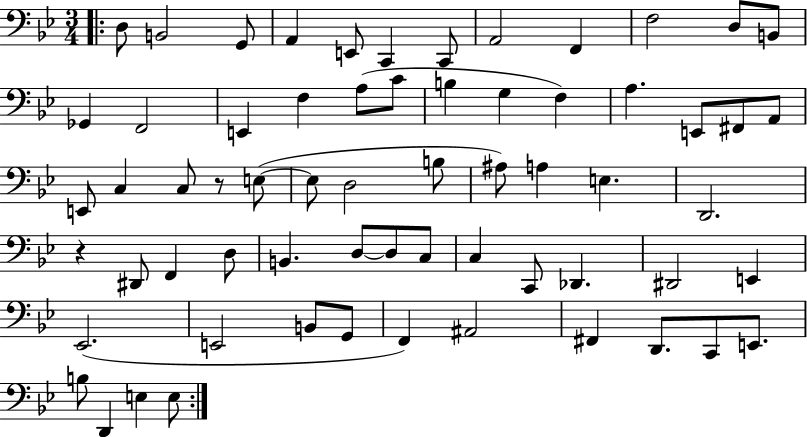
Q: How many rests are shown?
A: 2